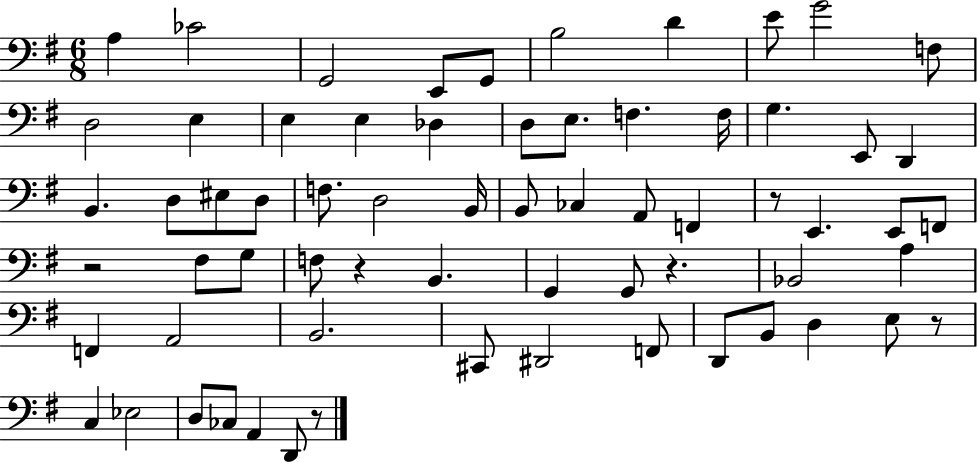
{
  \clef bass
  \numericTimeSignature
  \time 6/8
  \key g \major
  a4 ces'2 | g,2 e,8 g,8 | b2 d'4 | e'8 g'2 f8 | \break d2 e4 | e4 e4 des4 | d8 e8. f4. f16 | g4. e,8 d,4 | \break b,4. d8 eis8 d8 | f8. d2 b,16 | b,8 ces4 a,8 f,4 | r8 e,4. e,8 f,8 | \break r2 fis8 g8 | f8 r4 b,4. | g,4 g,8 r4. | bes,2 a4 | \break f,4 a,2 | b,2. | cis,8 dis,2 f,8 | d,8 b,8 d4 e8 r8 | \break c4 ees2 | d8 ces8 a,4 d,8 r8 | \bar "|."
}